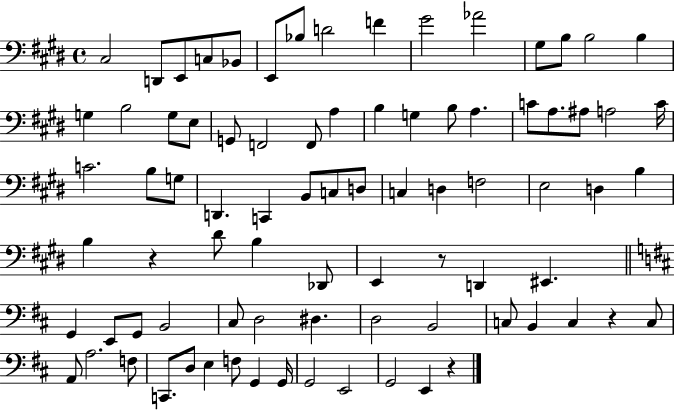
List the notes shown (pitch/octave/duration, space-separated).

C#3/h D2/e E2/e C3/e Bb2/e E2/e Bb3/e D4/h F4/q G#4/h Ab4/h G#3/e B3/e B3/h B3/q G3/q B3/h G3/e E3/e G2/e F2/h F2/e A3/q B3/q G3/q B3/e A3/q. C4/e A3/e. A#3/e A3/h C4/s C4/h. B3/e G3/e D2/q. C2/q B2/e C3/e D3/e C3/q D3/q F3/h E3/h D3/q B3/q B3/q R/q D#4/e B3/q Db2/e E2/q R/e D2/q E#2/q. G2/q E2/e G2/e B2/h C#3/e D3/h D#3/q. D3/h B2/h C3/e B2/q C3/q R/q C3/e A2/e A3/h. F3/e C2/e. D3/e E3/q F3/e G2/q G2/s G2/h E2/h G2/h E2/q R/q